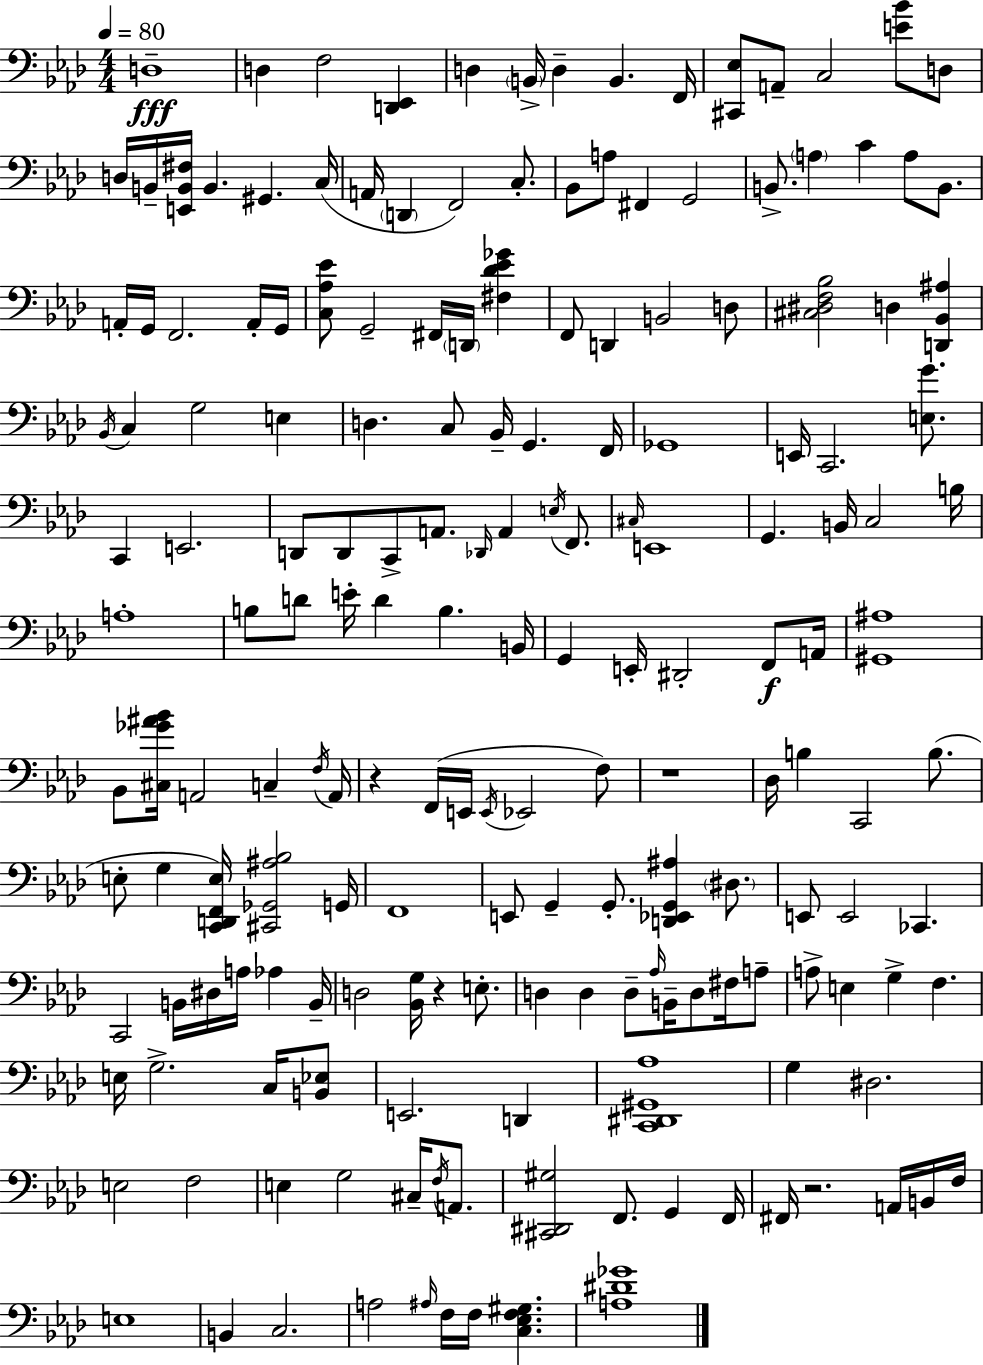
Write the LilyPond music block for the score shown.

{
  \clef bass
  \numericTimeSignature
  \time 4/4
  \key f \minor
  \tempo 4 = 80
  d1--\fff | d4 f2 <d, ees,>4 | d4 \parenthesize b,16-> d4-- b,4. f,16 | <cis, ees>8 a,8-- c2 <e' bes'>8 d8 | \break d16 b,16-- <e, b, fis>16 b,4. gis,4. c16( | a,16 \parenthesize d,4 f,2) c8.-. | bes,8 a8 fis,4 g,2 | b,8.-> \parenthesize a4 c'4 a8 b,8. | \break a,16-. g,16 f,2. a,16-. g,16 | <c aes ees'>8 g,2-- fis,16 \parenthesize d,16 <fis des' ees' ges'>4 | f,8 d,4 b,2 d8 | <cis dis f bes>2 d4 <d, bes, ais>4 | \break \acciaccatura { bes,16 } c4 g2 e4 | d4. c8 bes,16-- g,4. f,16 | ges,1 | e,16 c,2. <e g'>8. | \break c,4 e,2. | d,8 d,8 c,8-> a,8. \grace { des,16 } a,4 \acciaccatura { e16 } f,8. | \grace { cis16 } e,1 | g,4. b,16 c2 b16 | \break a1-. | b8 d'8 e'16-. d'4 b4. b,16 | g,4 e,16-. dis,2-. f,8\f a,16 | <gis, ais>1 | \break bes,8 <cis ges' ais' bes'>16 a,2 c4-- \acciaccatura { f16 } a,16 | r4 f,16( e,16 \acciaccatura { e,16 } ees,2 f8) | r1 | des16 b4 c,2 b8.( | \break e8-. g4 <c, d, f, e>16) <cis, ges, ais bes>2 g,16 | f,1 | e,8 g,4-- g,8.-. <d, ees, g, ais>4 \parenthesize dis8. | e,8 e,2 ces,4. | \break c,2 b,16 dis16 a16 aes4 b,16-- | d2 <bes, g>16 r4 e8.-. | d4 d4 d8-- \grace { aes16 } b,16-- d8 fis16 a8-- | a8-> e4 g4-> f4. | \break e16 g2.-> c16 <b, ees>8 | e,2. d,4 | <c, dis, gis, aes>1 | g4 dis2. | \break e2 f2 | e4 g2 cis16-- \acciaccatura { f16 } a,8. | <cis, dis, gis>2 f,8. g,4 f,16 | fis,16 r2. a,16 b,16 f16 | \break e1 | b,4 c2. | a2 \grace { ais16 } f16 f16 <c ees f gis>4. | <a dis' ges'>1 | \break \bar "|."
}